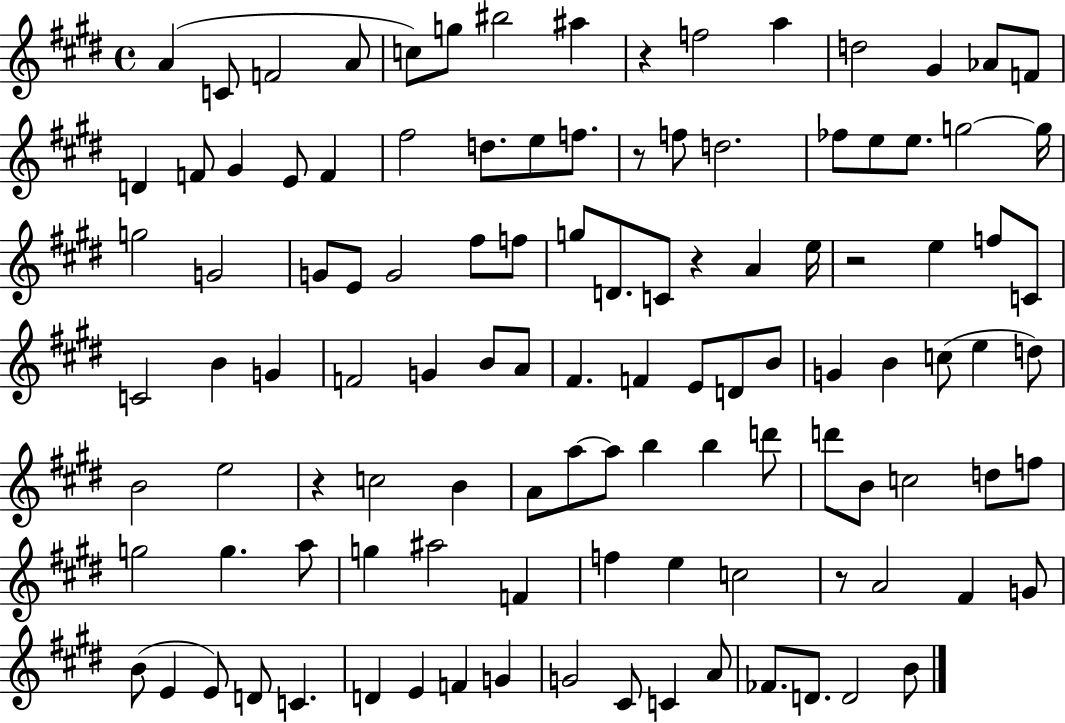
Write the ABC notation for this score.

X:1
T:
M:C
L:1/8
K:E
(A2 =C =F4 A | =c) =g ^b4 ^a2 | z2 =f4 a2 | =d4 G2 _A =F |
=D2 =F G2 E =F2 | f4 =d3/2 e =f3/2 | z =f =d6 | _f e e3/2 =g4- =g/2 |
=g4 =G4 | =G E =G4 f =f | =g =D3/2 =C z2 A2 e/2 | z4 e2 =f =C |
=C4 B2 =G2 | =F4 =G2 B A | F3 =F2 E =D B | =G2 B2 (=c e2 =d) |
B4 e4 | z2 =c4 B2 | A a- a b2 b2 =d' | =d' B =c4 =d =f |
=g4 =g3 a | =g2 ^a4 =F2 | =f2 e2 =c4 | z A4 F2 =G |
(B E2 E) =D =C3 | =D2 E2 =F2 =G2 | =G4 C =C2 A | _F3/2 =D3/2 =D4 B |]